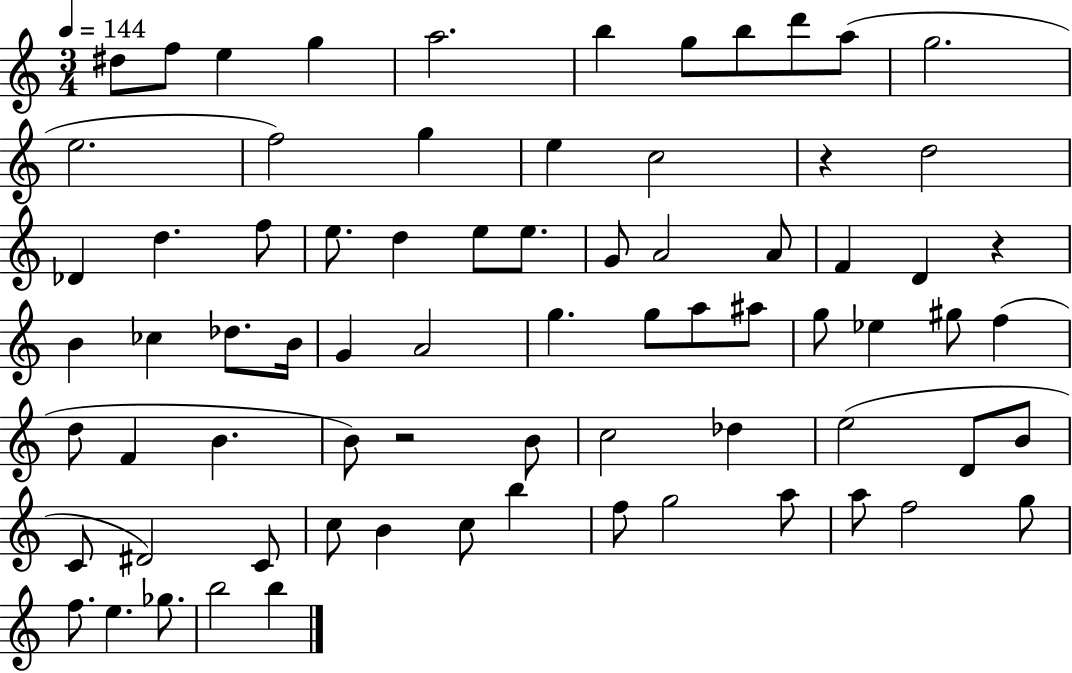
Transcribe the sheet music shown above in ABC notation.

X:1
T:
M:3/4
L:1/8
Q:1/4=144
K:C
^d f e2 g2 | a6 | b2 g b d' (a | g6 |
e6 | f4) g2 | e2 c4 | z2 d4 |
_D2 =d3 f | e3/2 d2 e e3/2 | G A4 A | F2 D2 z2 |
B2 _c2 _d3/2 B/2 | G2 A4 | g3 g a ^a | g _e2 ^g (f2 |
d F2 B3 | B) z4 B | c4 _d2 | (e4 D B |
C ^D4) C | c B2 c b2 | f g4 a | a f4 g |
f3/2 e3 _g3/2 | b4 b2 |]